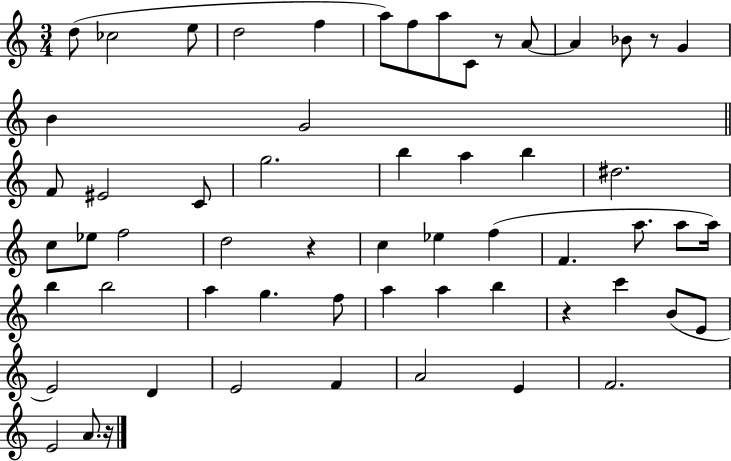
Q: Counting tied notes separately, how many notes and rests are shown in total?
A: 59